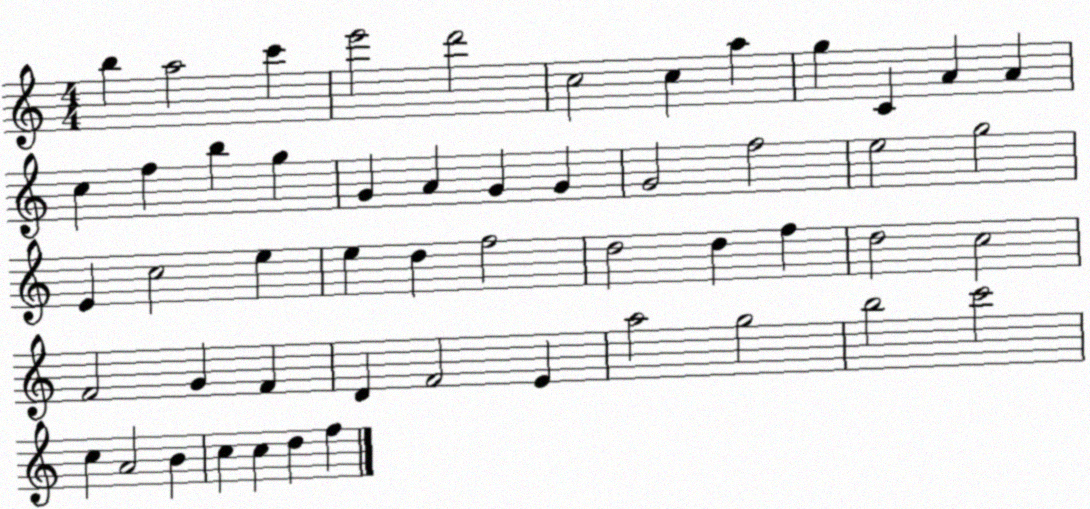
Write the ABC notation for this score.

X:1
T:
M:4/4
L:1/8
K:C
b2 a4 c'2 | e'4 d'4 | c4 c2 a2 | g2 C2 A2 A2 |
c2 f2 b2 g2 | G2 A2 G2 G2 | G4 f4 | e4 g4 |
E2 c4 e2 | e2 d2 f4 | d4 d2 f2 | d4 c4 |
F4 G2 F2 | D2 F4 E2 | a4 g4 | b4 c'4 |
c2 A4 B2 | c2 c2 d2 f2 |]